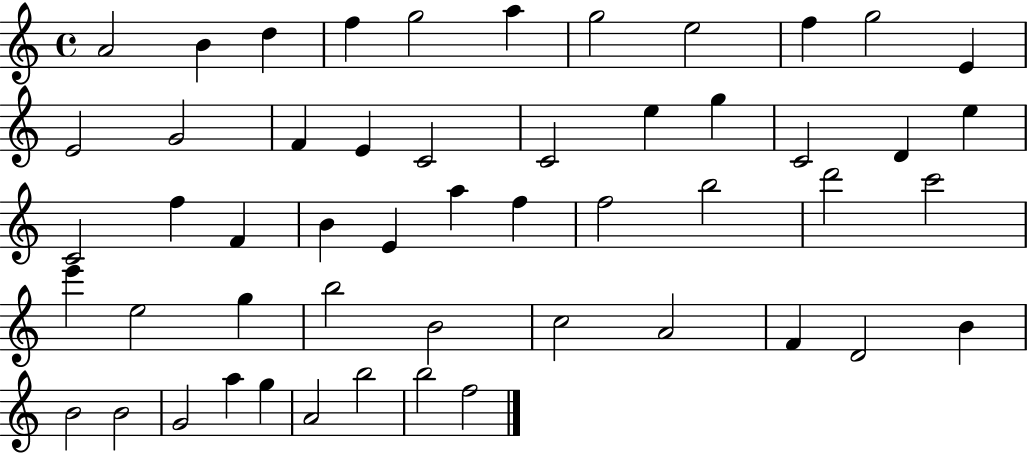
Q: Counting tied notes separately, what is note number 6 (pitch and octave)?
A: A5